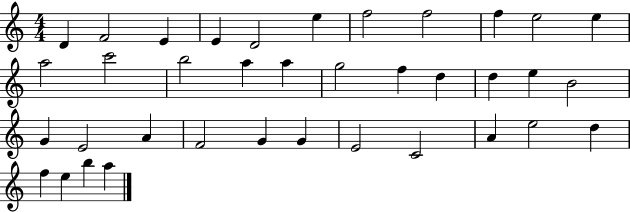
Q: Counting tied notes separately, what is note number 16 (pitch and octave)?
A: A5